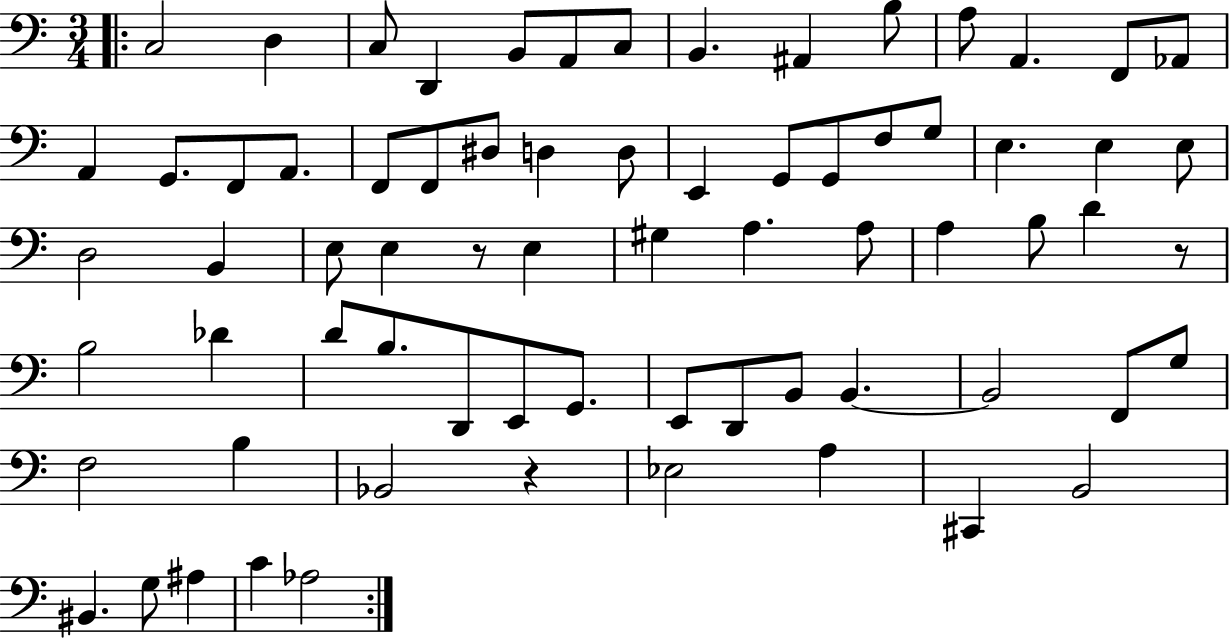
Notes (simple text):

C3/h D3/q C3/e D2/q B2/e A2/e C3/e B2/q. A#2/q B3/e A3/e A2/q. F2/e Ab2/e A2/q G2/e. F2/e A2/e. F2/e F2/e D#3/e D3/q D3/e E2/q G2/e G2/e F3/e G3/e E3/q. E3/q E3/e D3/h B2/q E3/e E3/q R/e E3/q G#3/q A3/q. A3/e A3/q B3/e D4/q R/e B3/h Db4/q D4/e B3/e. D2/e E2/e G2/e. E2/e D2/e B2/e B2/q. B2/h F2/e G3/e F3/h B3/q Bb2/h R/q Eb3/h A3/q C#2/q B2/h B#2/q. G3/e A#3/q C4/q Ab3/h